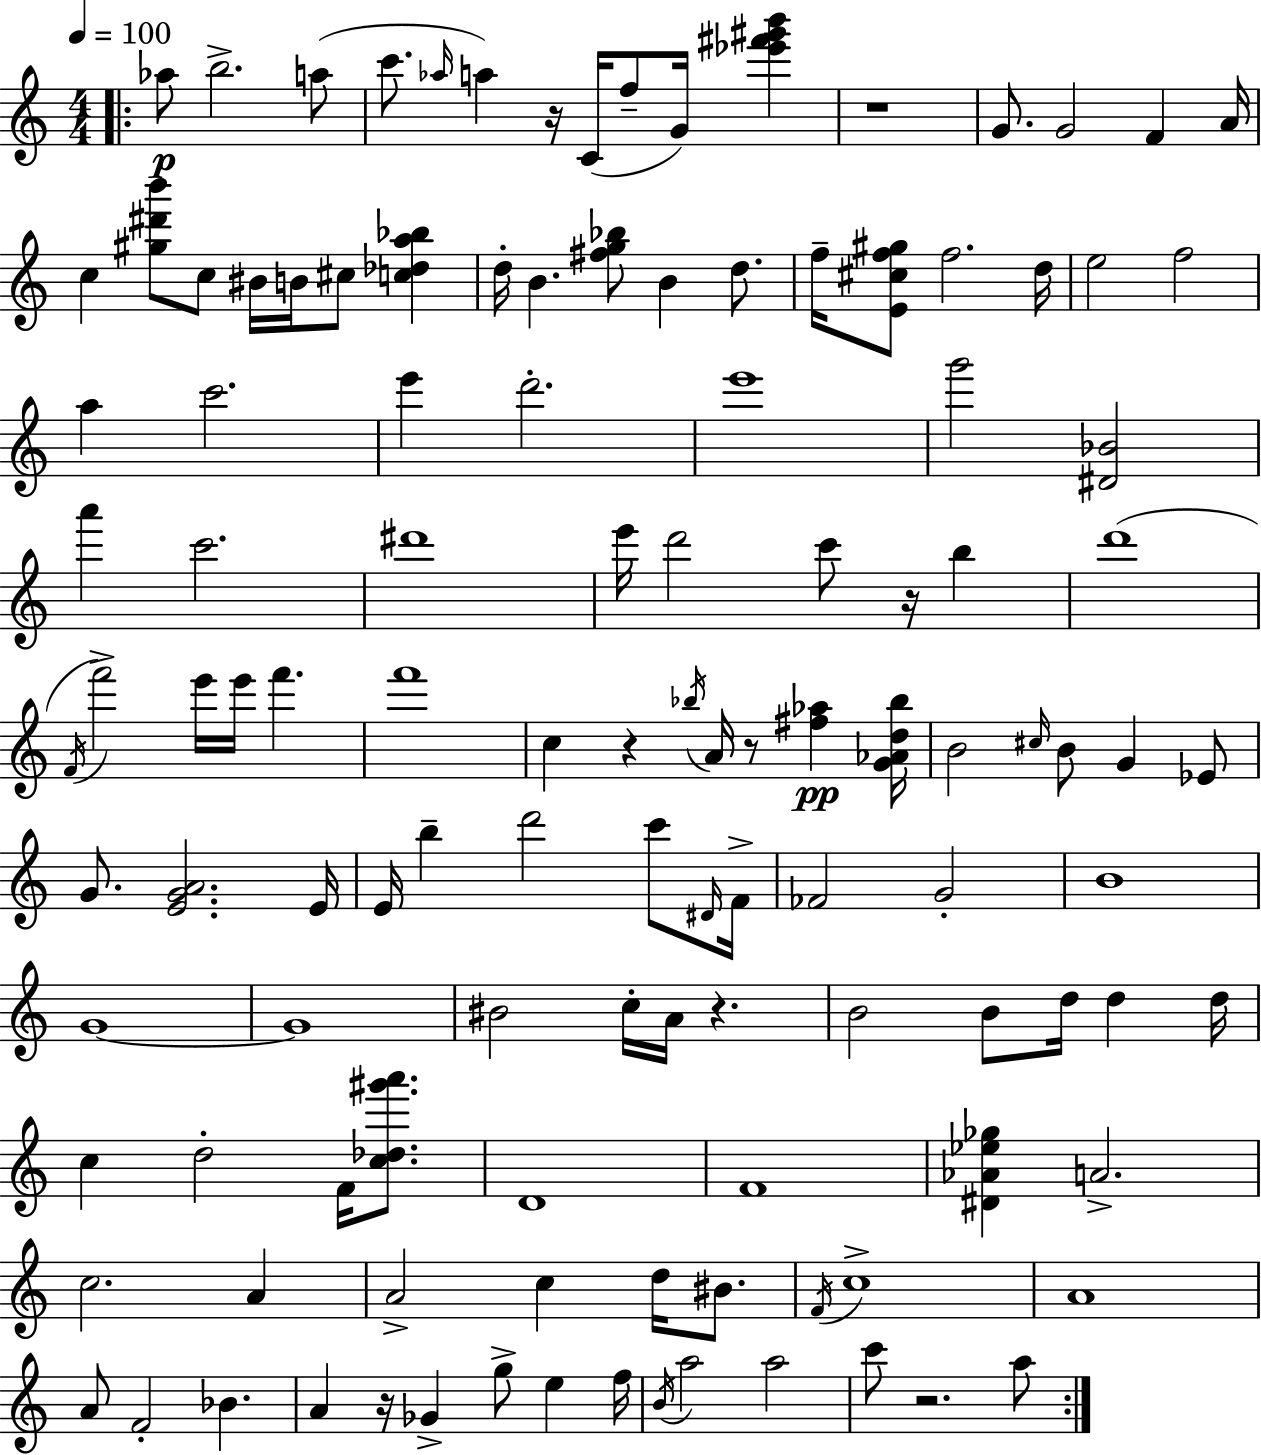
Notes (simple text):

Ab5/e B5/h. A5/e C6/e. {Ab5/s} A5/q R/s C4/s F5/e G4/s [Eb6,F#6,G#6,B6]/q R/w G4/e. G4/h F4/q A4/s C5/q [G#5,D#6,B6]/e C5/e B#4/s B4/s C#5/e [C5,Db5,A5,Bb5]/q D5/s B4/q. [F#5,G5,Bb5]/e B4/q D5/e. F5/s [E4,C#5,F5,G#5]/e F5/h. D5/s E5/h F5/h A5/q C6/h. E6/q D6/h. E6/w G6/h [D#4,Bb4]/h A6/q C6/h. D#6/w E6/s D6/h C6/e R/s B5/q D6/w {F4/s} F6/h E6/s E6/s F6/q. F6/w C5/q R/q {Bb5/s} A4/s R/e [F#5,Ab5]/q [G4,Ab4,D5,Bb5]/s B4/h {C#5/s} B4/e G4/q Eb4/e G4/e. [E4,G4,A4]/h. E4/s E4/s B5/q D6/h C6/e {D#4/s} F4/s Fb4/h G4/h B4/w G4/w G4/w B#4/h C5/s A4/s R/q. B4/h B4/e D5/s D5/q D5/s C5/q D5/h F4/s [C5,Db5,G#6,A6]/e. D4/w F4/w [D#4,Ab4,Eb5,Gb5]/q A4/h. C5/h. A4/q A4/h C5/q D5/s B#4/e. {F4/s} C5/w A4/w A4/e F4/h Bb4/q. A4/q R/s Gb4/q G5/e E5/q F5/s {B4/s} A5/h A5/h C6/e R/h. A5/e